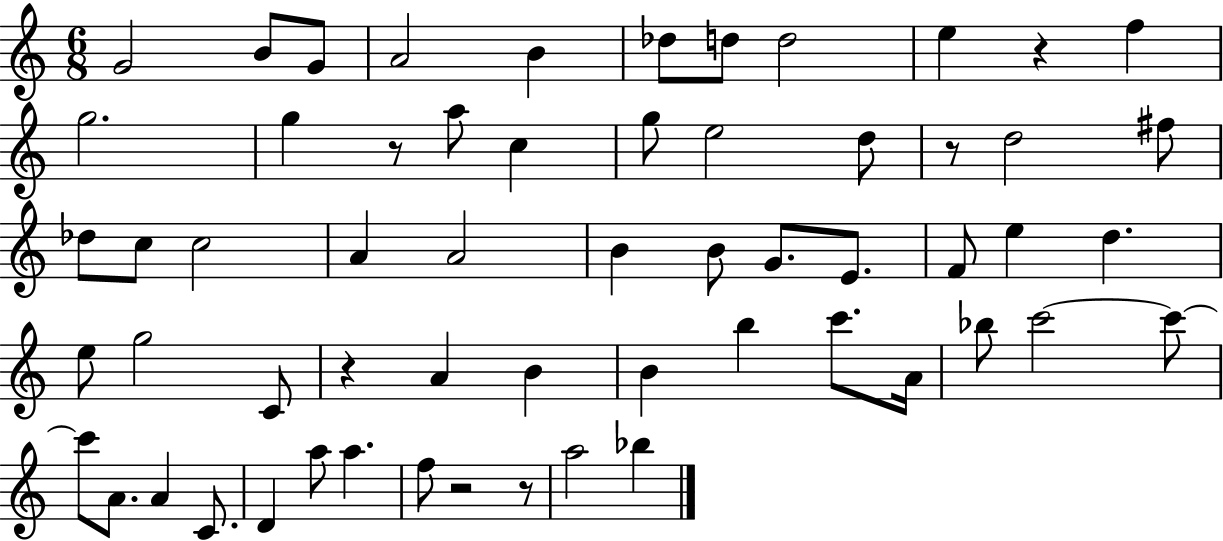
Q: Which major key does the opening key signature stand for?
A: C major